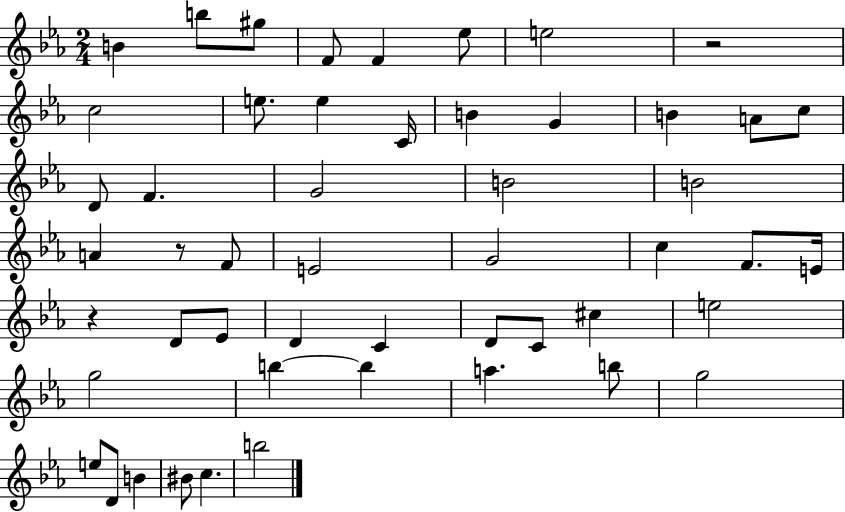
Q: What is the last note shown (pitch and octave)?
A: B5